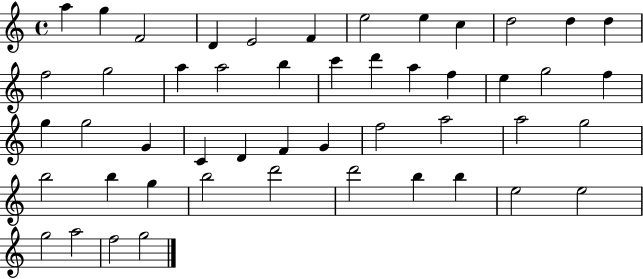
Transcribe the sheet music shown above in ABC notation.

X:1
T:
M:C
L:1/8
K:C
a2 g2 F4 | D2 E4 F2 | e4 e2 c2 | d4 d2 d2 |
f4 g4 | a2 a4 b2 | c'2 d'2 a2 f2 | e2 g4 f2 |
g2 g4 G2 | C2 D2 F2 G2 | f4 a4 | a4 g4 |
b4 b2 g2 | b4 d'4 | d'4 b2 b2 | e4 e4 |
g4 a4 | f4 g4 |]